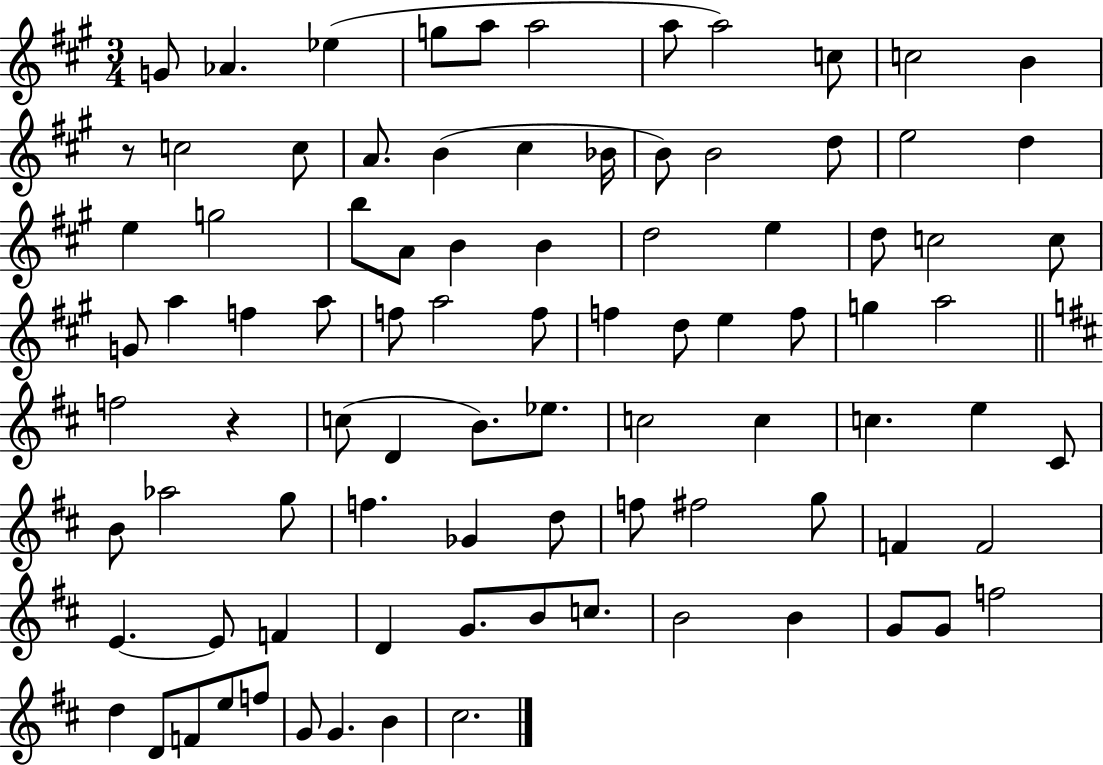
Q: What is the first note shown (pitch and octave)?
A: G4